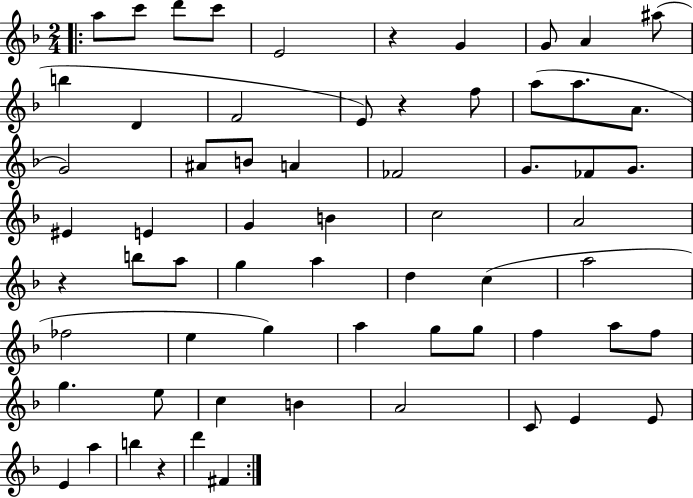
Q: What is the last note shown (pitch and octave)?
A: F#4